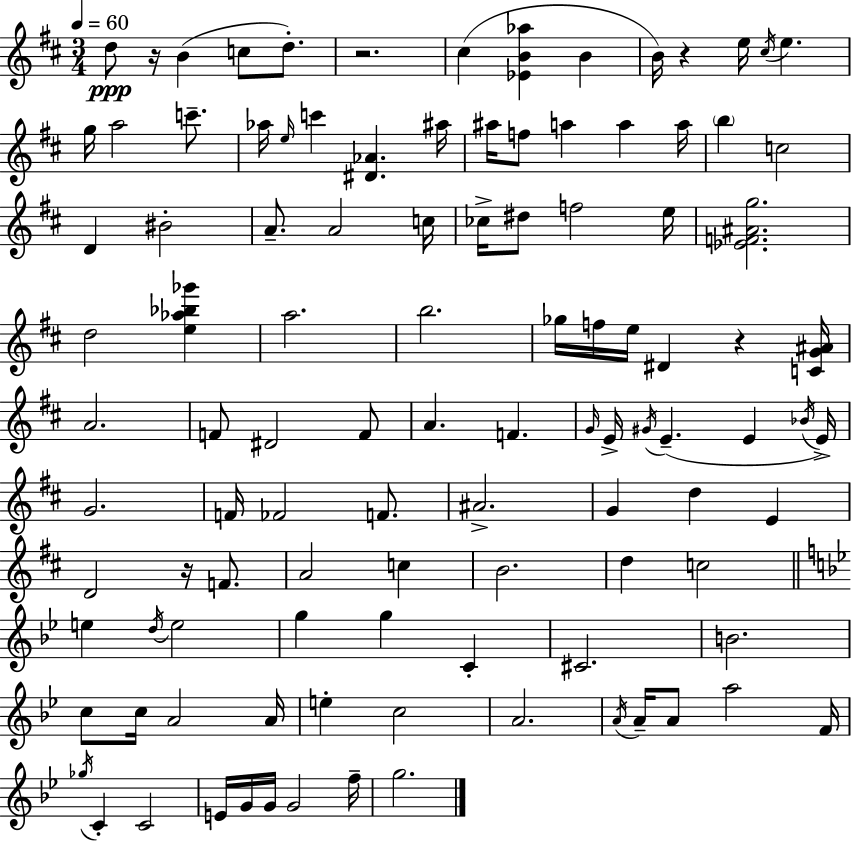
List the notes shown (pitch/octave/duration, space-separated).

D5/e R/s B4/q C5/e D5/e. R/h. C#5/q [Eb4,B4,Ab5]/q B4/q B4/s R/q E5/s {C#5/s} E5/q. G5/s A5/h C6/e. Ab5/s {E5/s} C6/q [D#4,Ab4]/q. A#5/s A#5/s F5/e A5/q A5/q A5/s B5/q C5/h D4/q B#4/h A4/e. A4/h C5/s Cb5/s D#5/e F5/h E5/s [Eb4,F4,A#4,G5]/h. D5/h [E5,Ab5,Bb5,Gb6]/q A5/h. B5/h. Gb5/s F5/s E5/s D#4/q R/q [C4,G4,A#4]/s A4/h. F4/e D#4/h F4/e A4/q. F4/q. {G4/s} E4/s {G#4/s} E4/q. E4/q {Bb4/s} E4/s G4/h. F4/s Fb4/h F4/e. A#4/h. G4/q D5/q E4/q D4/h R/s F4/e. A4/h C5/q B4/h. D5/q C5/h E5/q {D5/s} E5/h G5/q G5/q C4/q C#4/h. B4/h. C5/e C5/s A4/h A4/s E5/q C5/h A4/h. {A4/s} A4/s A4/e A5/h F4/s {Gb5/s} C4/q C4/h E4/s G4/s G4/s G4/h F5/s G5/h.